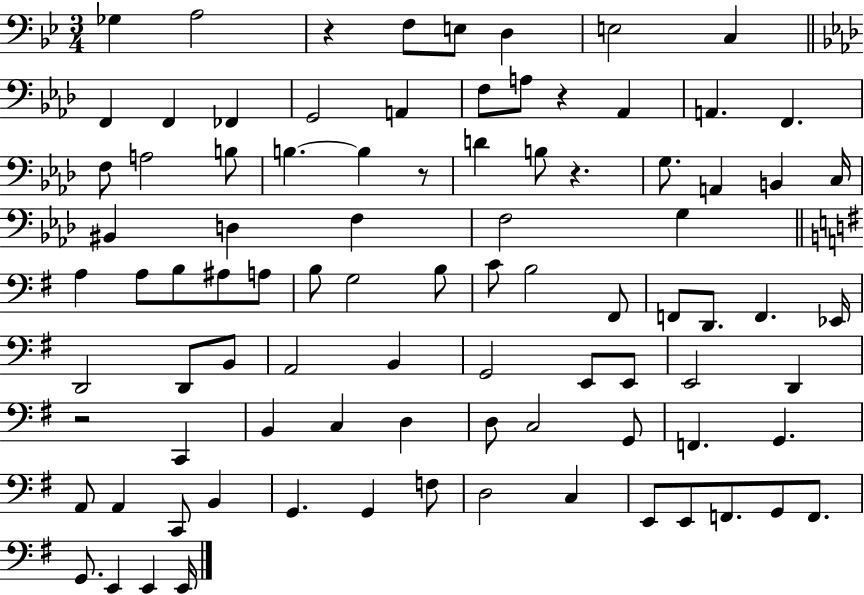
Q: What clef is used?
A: bass